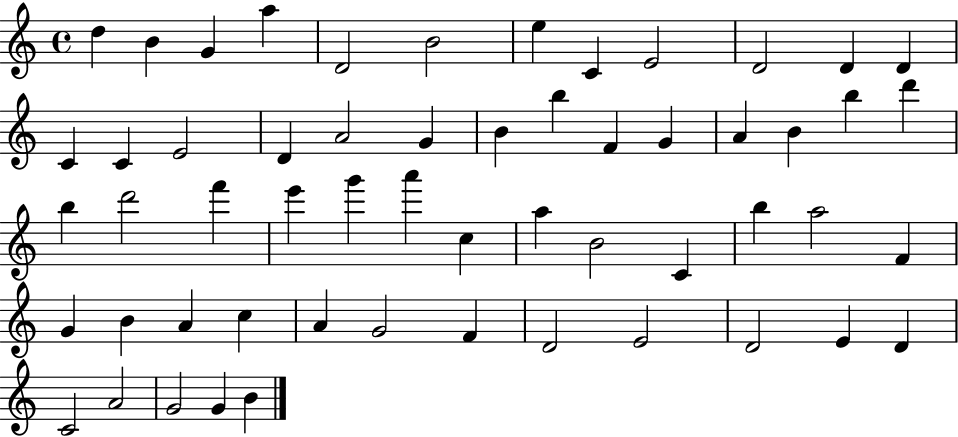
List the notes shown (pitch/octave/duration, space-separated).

D5/q B4/q G4/q A5/q D4/h B4/h E5/q C4/q E4/h D4/h D4/q D4/q C4/q C4/q E4/h D4/q A4/h G4/q B4/q B5/q F4/q G4/q A4/q B4/q B5/q D6/q B5/q D6/h F6/q E6/q G6/q A6/q C5/q A5/q B4/h C4/q B5/q A5/h F4/q G4/q B4/q A4/q C5/q A4/q G4/h F4/q D4/h E4/h D4/h E4/q D4/q C4/h A4/h G4/h G4/q B4/q